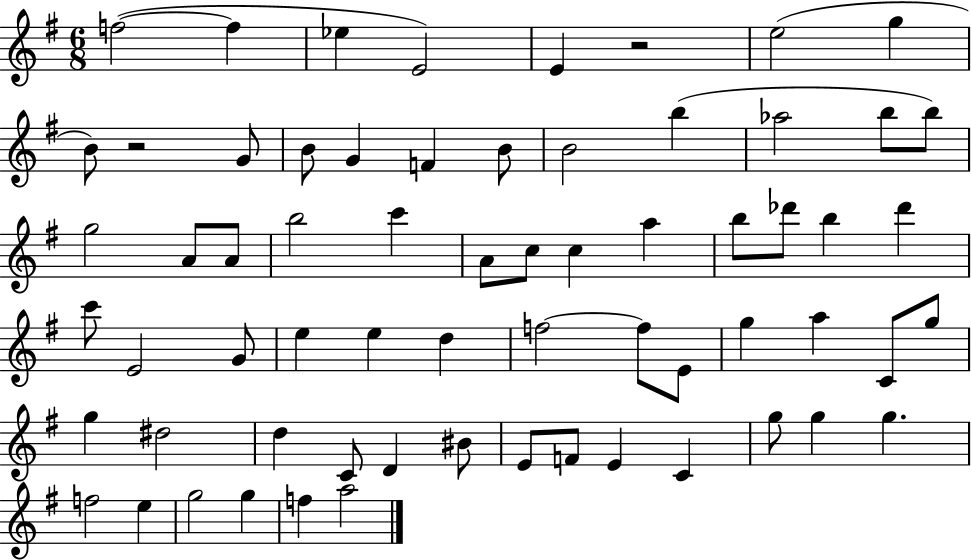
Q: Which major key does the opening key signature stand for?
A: G major